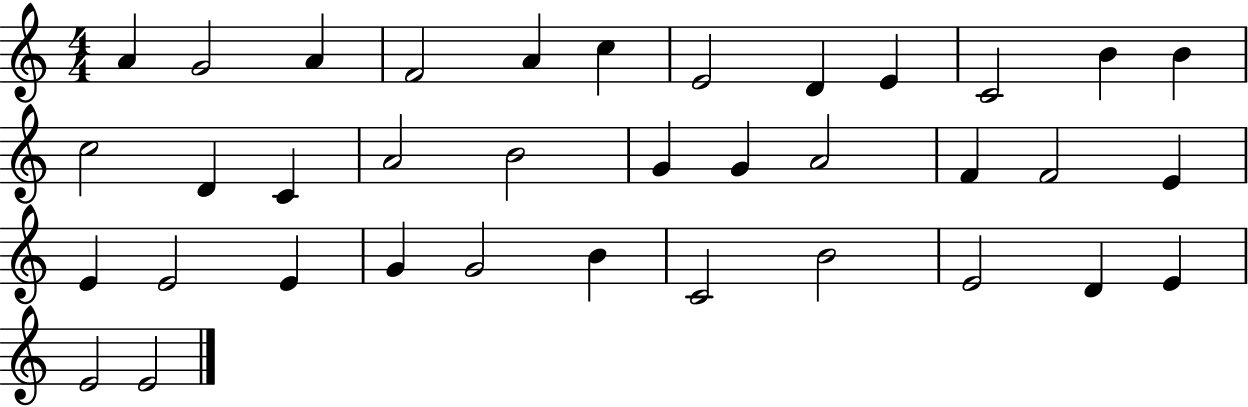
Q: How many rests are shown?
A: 0